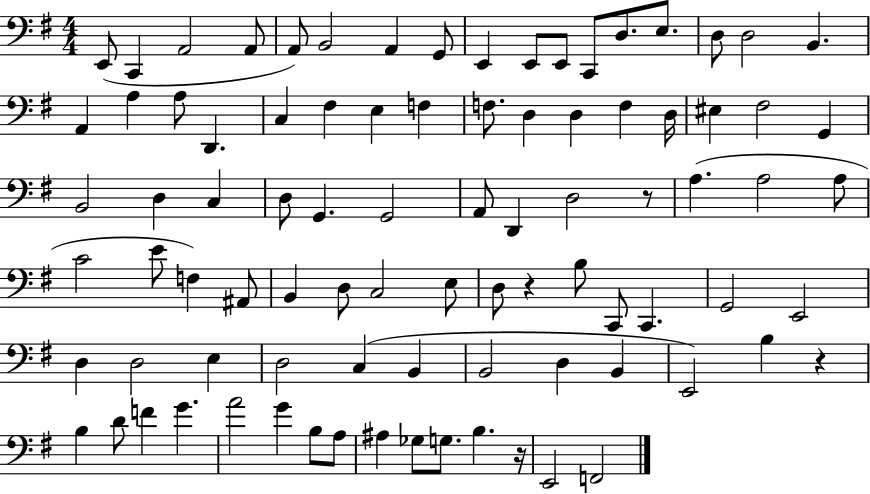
E2/e C2/q A2/h A2/e A2/e B2/h A2/q G2/e E2/q E2/e E2/e C2/e D3/e. E3/e. D3/e D3/h B2/q. A2/q A3/q A3/e D2/q. C3/q F#3/q E3/q F3/q F3/e. D3/q D3/q F3/q D3/s E#3/q F#3/h G2/q B2/h D3/q C3/q D3/e G2/q. G2/h A2/e D2/q D3/h R/e A3/q. A3/h A3/e C4/h E4/e F3/q A#2/e B2/q D3/e C3/h E3/e D3/e R/q B3/e C2/e C2/q. G2/h E2/h D3/q D3/h E3/q D3/h C3/q B2/q B2/h D3/q B2/q E2/h B3/q R/q B3/q D4/e F4/q G4/q. A4/h G4/q B3/e A3/e A#3/q Gb3/e G3/e. B3/q. R/s E2/h F2/h